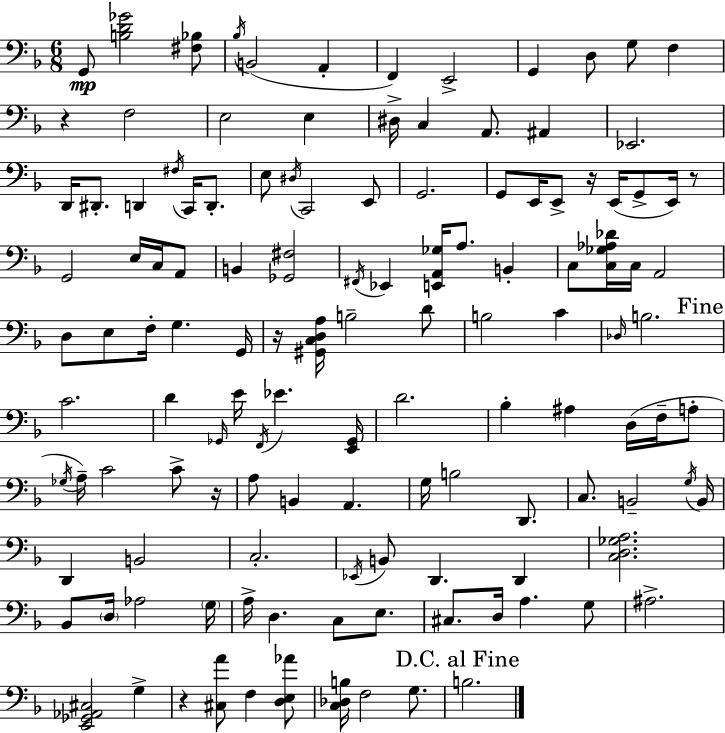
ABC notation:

X:1
T:
M:6/8
L:1/8
K:F clef=bass
!mp!G,, [=B,D_G]4 [^F,_B,] | {/B,/2} (=B,,4 .A,,2 | F,,2) !accent!E,,4 | G,,2 D, G, F,2 |
z2 F,4 | E,4 E,2 | !accent!^D,/2 C,2 A,,3/2 ^A,,2 | _E,,6 |
D,,/2 .^D,,3/2 =D,,2 {/^F,/2} C,,/2 .=D,,3/2 | E, {/^D,/2} C,,4 E,, | G,,6 | G,, E,,/2 !accent!E,, z/2 (E,,/2 !accent!G,, E,,/2) z |
G,,4 E,/2 C,/2 A,, | =B,,2 [_G,,^F,]4 | {/^F,,/2} _E,,2 [=E,,A,,_G,]/2 A,3/2 .=B,,2 | C, [C,_G,_A,_D]/2 C,/2 =A,,4 |
D, E, .F,/2 G,3 G,,/2 | z/2 [^G,,C,D,A,]/2 !tenuto!=B,4 D | =B,4 C2 | {_D,/2} =B,6 "^Fine"|
C6 | D2 {_G,,/2} E/2 {/F,,/2} _E3 [=E,,_G,,]/2 | D6 | .B,2 ^A,2 (D,/2 !tenuto!F,/2 .=A, |
{/_G,/2} !tenuto!A,/2) C4 !accent!C z/2 | A, =B,,2 A,,3 | G,/2 =B,4 D,,3/2 | C,3/2 !tenuto!=B,,4 {/G,/2} =B,,/2 |
D,,2 =B,,4 | .C,6 | {/_E,,/2} =B,, D,,3 D,,2 | [C,D,_G,A,]6 |
B,, D,/2 _A,4 G,/2 | !accent!A,/2 D,3 C, E,3/2 | ^C,3/2 D,/2 A,3 G, | !accent!^A,6 |
[E,,_G,,_A,,^C,]4 !accent!=G,2 | z2 [^C,A] F,2 [D,E,_A] | [C,_D,=B,]/2 F,4 G,3/2 | =B,6 "^D.C. al Fine"|]